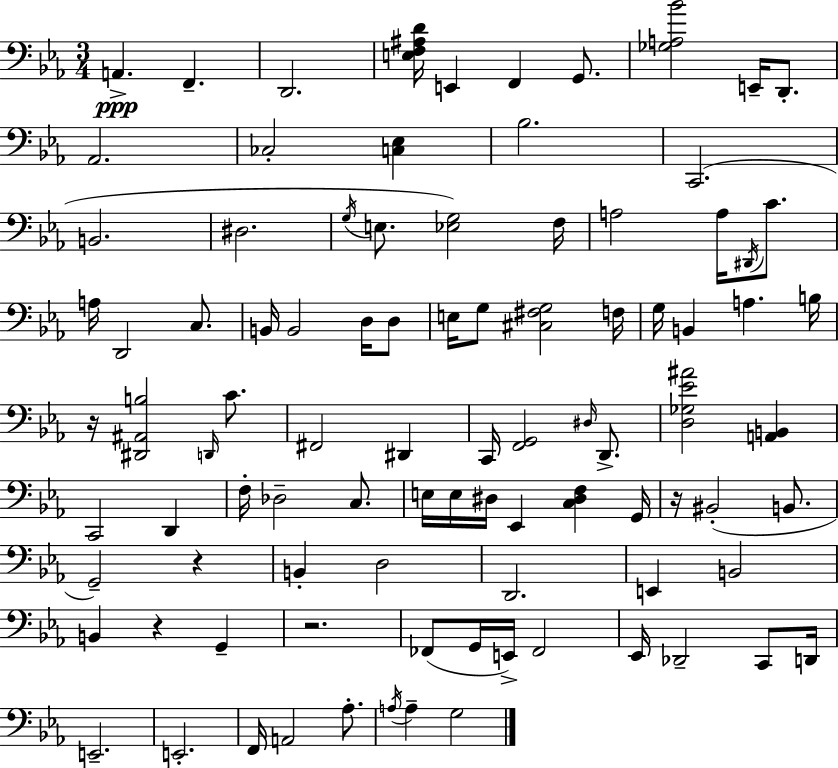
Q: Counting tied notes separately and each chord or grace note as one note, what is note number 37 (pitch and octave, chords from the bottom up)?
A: G3